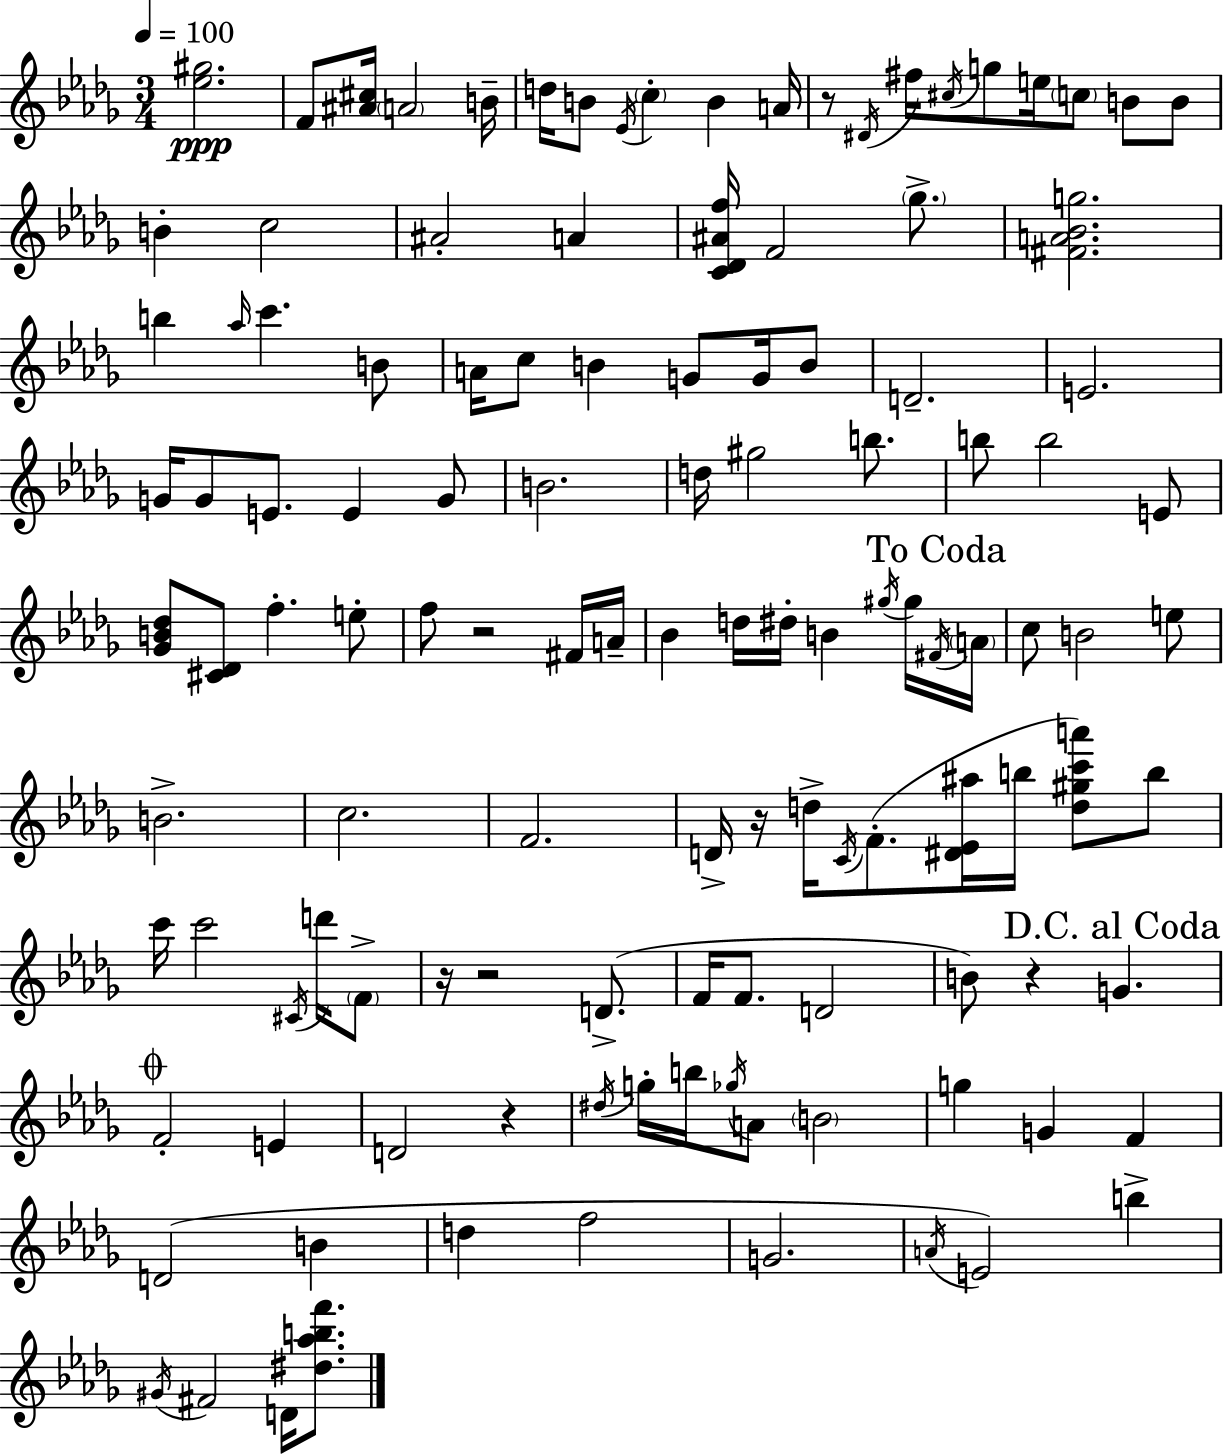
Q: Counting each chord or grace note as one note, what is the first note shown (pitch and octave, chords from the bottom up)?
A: [Eb5,G#5]